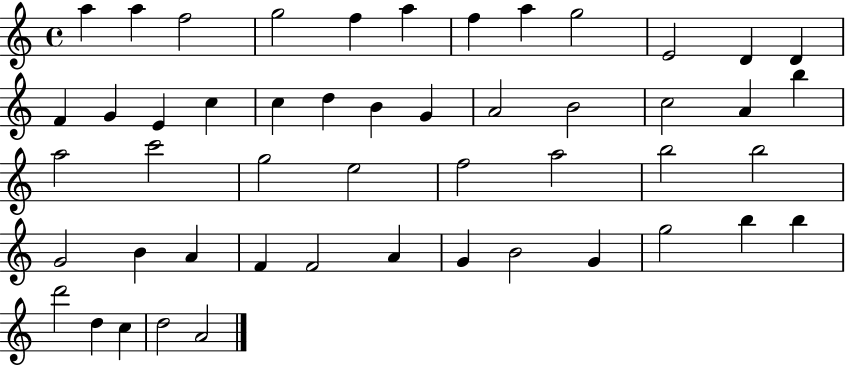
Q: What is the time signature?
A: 4/4